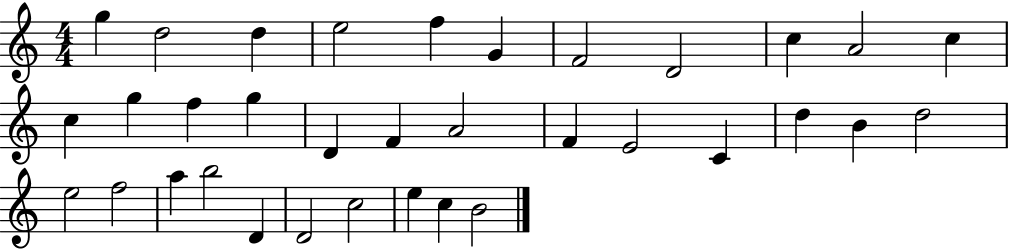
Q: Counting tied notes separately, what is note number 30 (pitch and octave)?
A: D4